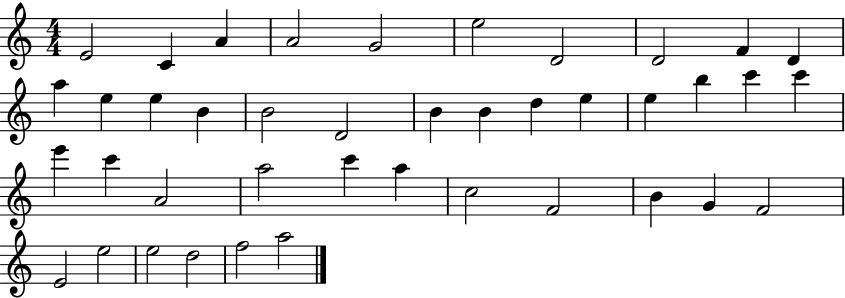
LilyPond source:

{
  \clef treble
  \numericTimeSignature
  \time 4/4
  \key c \major
  e'2 c'4 a'4 | a'2 g'2 | e''2 d'2 | d'2 f'4 d'4 | \break a''4 e''4 e''4 b'4 | b'2 d'2 | b'4 b'4 d''4 e''4 | e''4 b''4 c'''4 c'''4 | \break e'''4 c'''4 a'2 | a''2 c'''4 a''4 | c''2 f'2 | b'4 g'4 f'2 | \break e'2 e''2 | e''2 d''2 | f''2 a''2 | \bar "|."
}